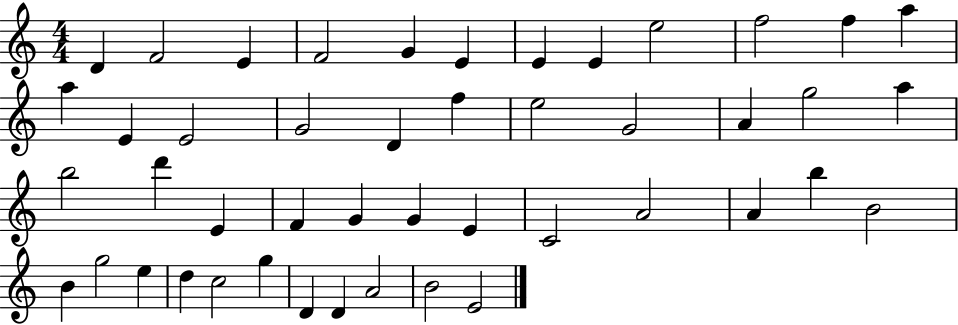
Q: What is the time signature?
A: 4/4